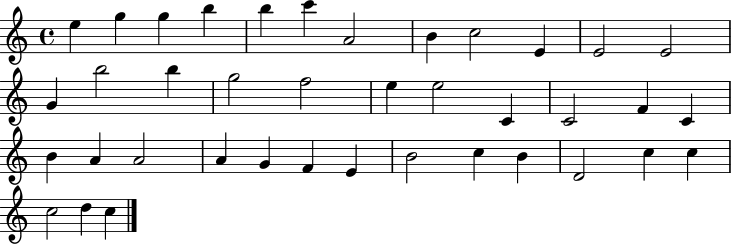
E5/q G5/q G5/q B5/q B5/q C6/q A4/h B4/q C5/h E4/q E4/h E4/h G4/q B5/h B5/q G5/h F5/h E5/q E5/h C4/q C4/h F4/q C4/q B4/q A4/q A4/h A4/q G4/q F4/q E4/q B4/h C5/q B4/q D4/h C5/q C5/q C5/h D5/q C5/q